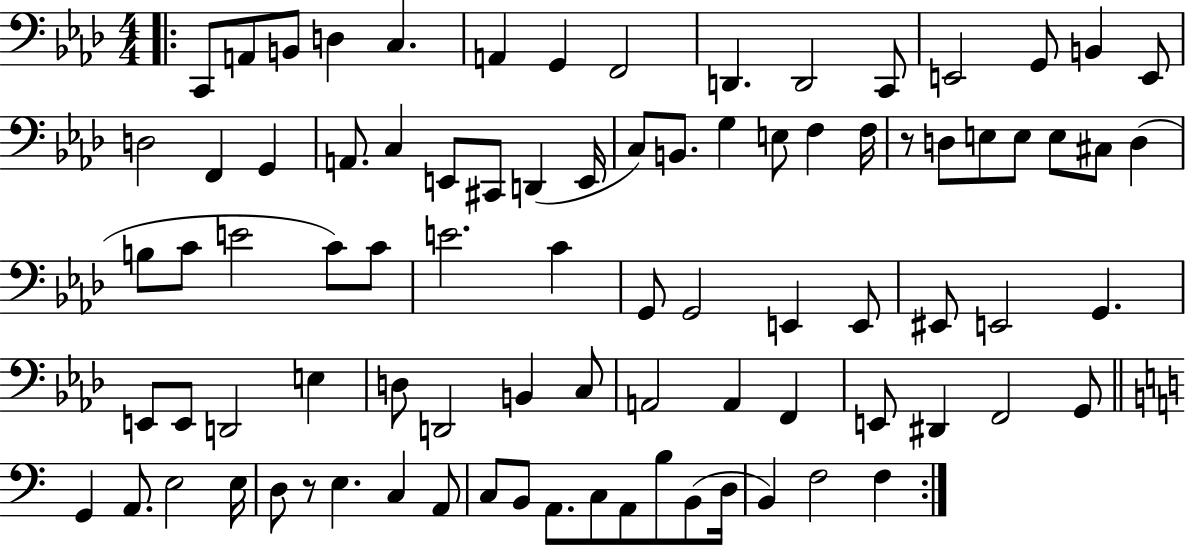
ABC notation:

X:1
T:
M:4/4
L:1/8
K:Ab clef=bass
|: C,, =A,, =B,, =D,2 C,3 | =A,,2 G,,2 F,,4 | =D,,3 =D,,4 C,, | =E,,4 G,, =B,,2 =E,, |
=D,4 F,,2 G,,2 | =A,,3/2 C,2 =E,, ^C,, (=D,,2 =E,,/2 | C,) =B,,3/2 G,2 =E, F,2 F,/2 | z =D, =E, =E, =E, ^C, (=D,2 |
=B, C =E4 C) C | =E6 C2 | G,, G,,4 =E,,2 =E,, | ^E,, =E,,4 G,,3 |
=E,, =E,, =D,,4 =E,2 | =D, =D,,4 =B,,2 C, | =A,,4 =A,,2 F,,2 | =E,, ^D,,2 F,,4 G,, ||
K:C clef=bass
G,,2 A,,3/2 E,4 E,/2 | D, z E,3 C,2 A,, | C, B,, A,,3/2 C, A,, B, (B,, D,/2 | B,,2) F,4 F,2 :|